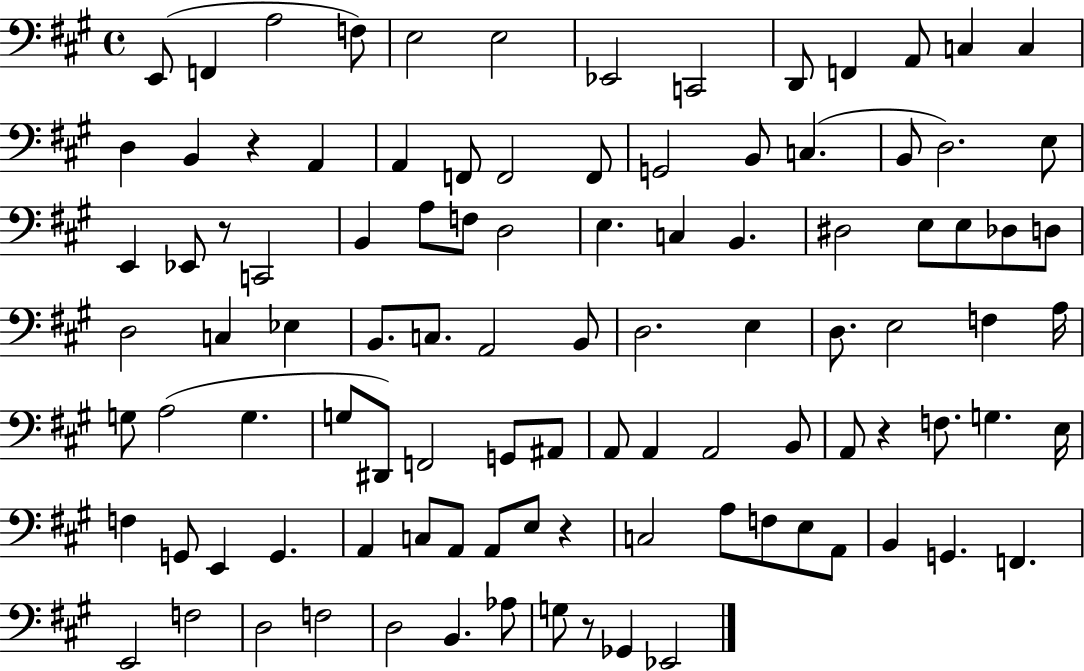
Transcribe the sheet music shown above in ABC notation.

X:1
T:
M:C
L:1/8
K:A clef=bass
(E,, =F,,2 A,4 =F,) | E,4 E,4 | _E,,4 =C,,4 | D,, =F,,2 A,, =C,2 =C,2 |
D,2 B,,2 z2 A,,2 | A,,2 =F,, =F,,4 =F,, | =G,,4 B,, (=C,3 | B,, D,6) E, |
E,,2 _E,, z =C,,4 | B,,2 A, =F, D,4 | E,3 =C,2 B,,3 | ^D,4 E, E, _D, =D, |
D,4 =C,2 _E,2 | B,,3/2 =C,3/2 A,,4 B,, | D,6 E,2 | D,3/2 E,4 =F,2 A,/2 |
=G, (A,4 =G,3 | =G, ^D,,) =F,,4 =G,, ^A,, | A,, A,,2 A,,4 B,, | A,, z2 =F,3/2 =G,3 E,/2 |
=F,2 =G,, E,,2 =G,,3 | A,,2 =C, A,, A,, E, z2 | =C,4 A, =F, E, A,, | B,,2 =G,,3 =F,,3 |
E,,4 =F,4 | D,4 =F,4 | D,4 B,,3 _A, | =G, z _G,,2 _E,,4 |]